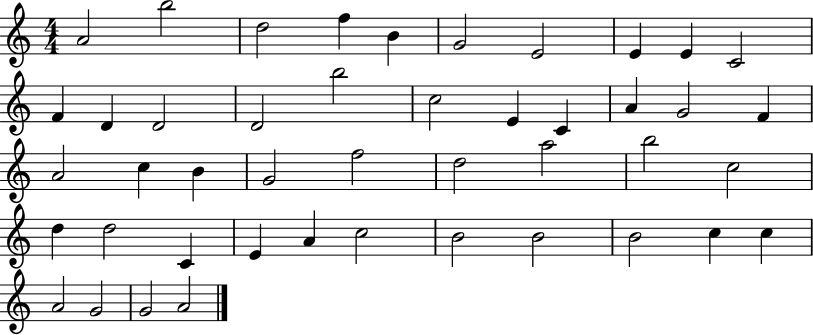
A4/h B5/h D5/h F5/q B4/q G4/h E4/h E4/q E4/q C4/h F4/q D4/q D4/h D4/h B5/h C5/h E4/q C4/q A4/q G4/h F4/q A4/h C5/q B4/q G4/h F5/h D5/h A5/h B5/h C5/h D5/q D5/h C4/q E4/q A4/q C5/h B4/h B4/h B4/h C5/q C5/q A4/h G4/h G4/h A4/h